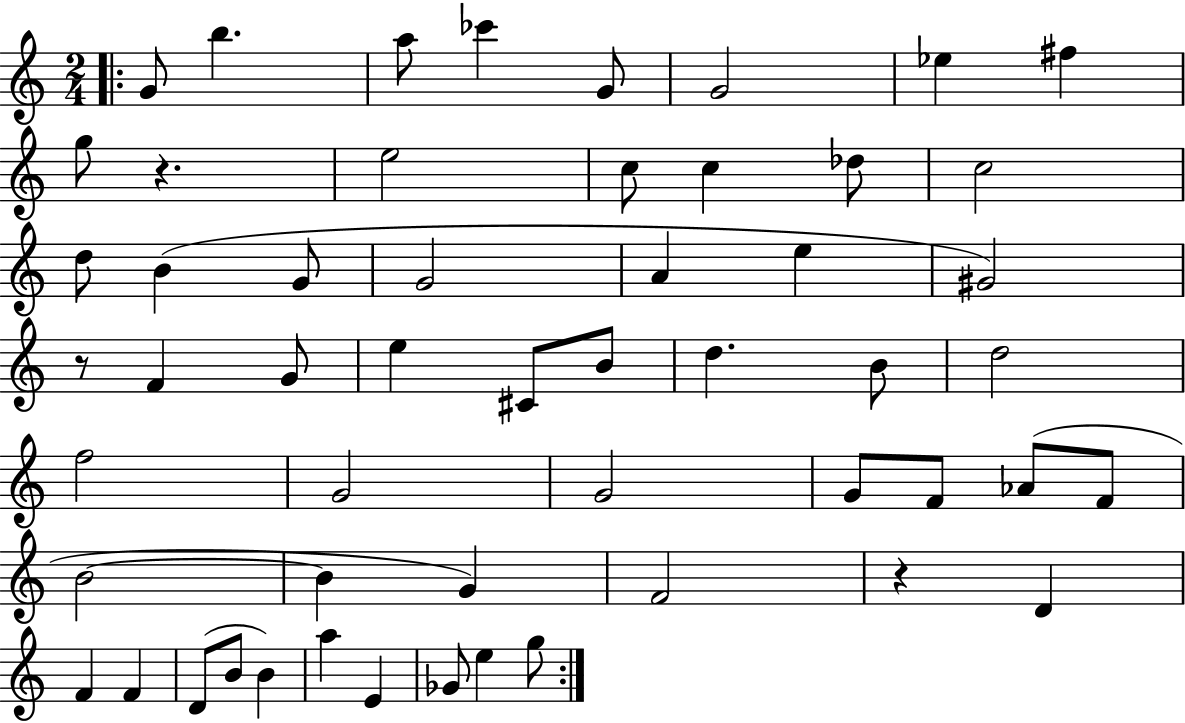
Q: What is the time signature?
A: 2/4